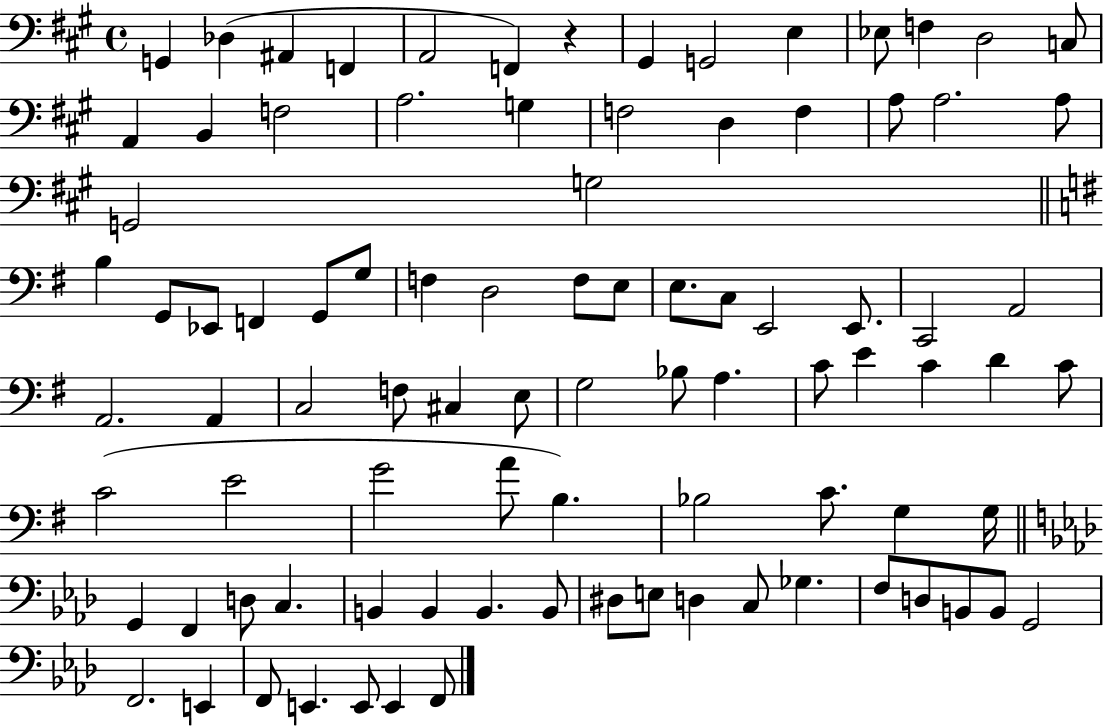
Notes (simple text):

G2/q Db3/q A#2/q F2/q A2/h F2/q R/q G#2/q G2/h E3/q Eb3/e F3/q D3/h C3/e A2/q B2/q F3/h A3/h. G3/q F3/h D3/q F3/q A3/e A3/h. A3/e G2/h G3/h B3/q G2/e Eb2/e F2/q G2/e G3/e F3/q D3/h F3/e E3/e E3/e. C3/e E2/h E2/e. C2/h A2/h A2/h. A2/q C3/h F3/e C#3/q E3/e G3/h Bb3/e A3/q. C4/e E4/q C4/q D4/q C4/e C4/h E4/h G4/h A4/e B3/q. Bb3/h C4/e. G3/q G3/s G2/q F2/q D3/e C3/q. B2/q B2/q B2/q. B2/e D#3/e E3/e D3/q C3/e Gb3/q. F3/e D3/e B2/e B2/e G2/h F2/h. E2/q F2/e E2/q. E2/e E2/q F2/e